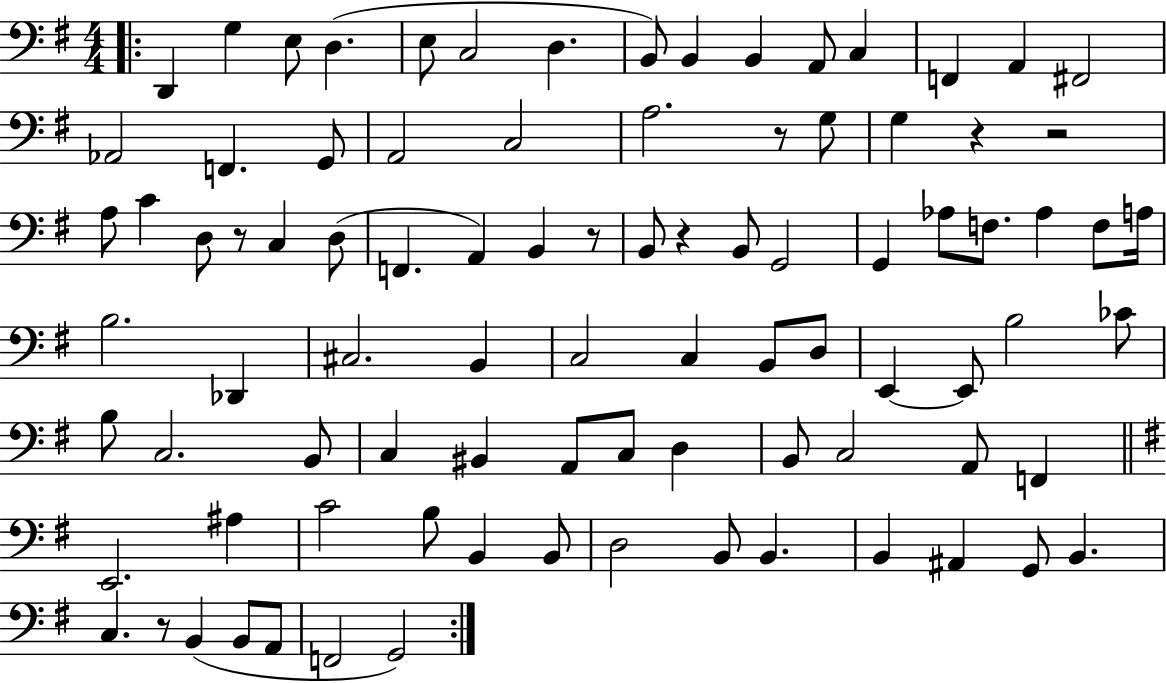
D2/q G3/q E3/e D3/q. E3/e C3/h D3/q. B2/e B2/q B2/q A2/e C3/q F2/q A2/q F#2/h Ab2/h F2/q. G2/e A2/h C3/h A3/h. R/e G3/e G3/q R/q R/h A3/e C4/q D3/e R/e C3/q D3/e F2/q. A2/q B2/q R/e B2/e R/q B2/e G2/h G2/q Ab3/e F3/e. Ab3/q F3/e A3/s B3/h. Db2/q C#3/h. B2/q C3/h C3/q B2/e D3/e E2/q E2/e B3/h Cb4/e B3/e C3/h. B2/e C3/q B#2/q A2/e C3/e D3/q B2/e C3/h A2/e F2/q E2/h. A#3/q C4/h B3/e B2/q B2/e D3/h B2/e B2/q. B2/q A#2/q G2/e B2/q. C3/q. R/e B2/q B2/e A2/e F2/h G2/h